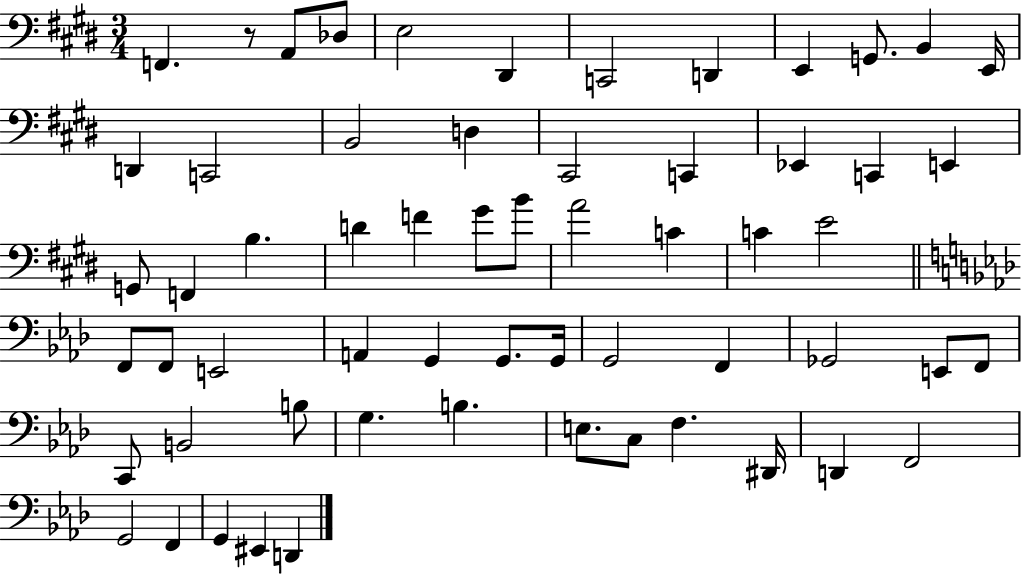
F2/q. R/e A2/e Db3/e E3/h D#2/q C2/h D2/q E2/q G2/e. B2/q E2/s D2/q C2/h B2/h D3/q C#2/h C2/q Eb2/q C2/q E2/q G2/e F2/q B3/q. D4/q F4/q G#4/e B4/e A4/h C4/q C4/q E4/h F2/e F2/e E2/h A2/q G2/q G2/e. G2/s G2/h F2/q Gb2/h E2/e F2/e C2/e B2/h B3/e G3/q. B3/q. E3/e. C3/e F3/q. D#2/s D2/q F2/h G2/h F2/q G2/q E#2/q D2/q